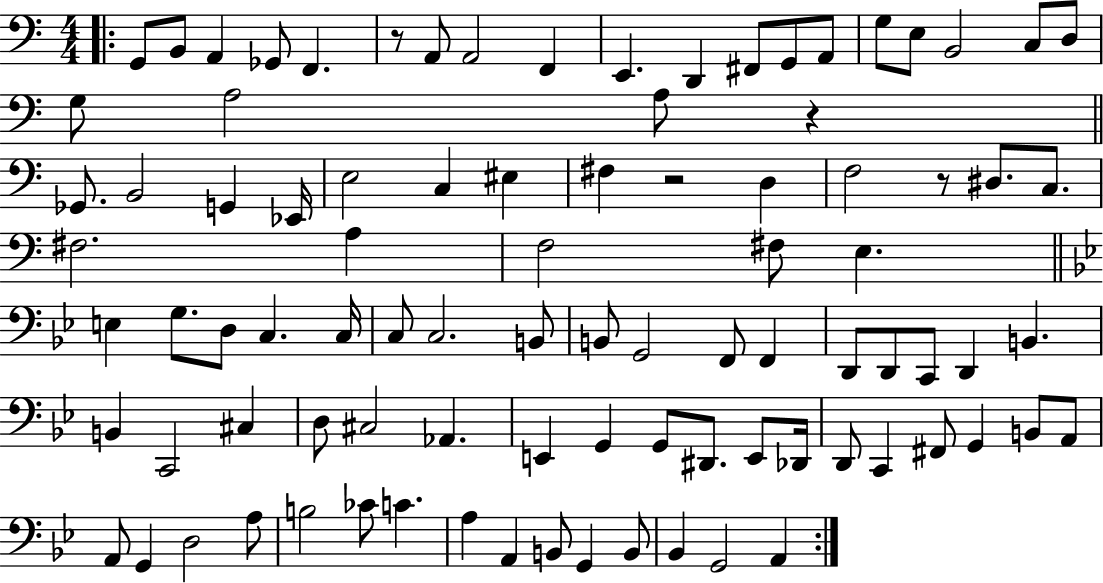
{
  \clef bass
  \numericTimeSignature
  \time 4/4
  \key c \major
  \repeat volta 2 { \bar ".|:" g,8 b,8 a,4 ges,8 f,4. | r8 a,8 a,2 f,4 | e,4. d,4 fis,8 g,8 a,8 | g8 e8 b,2 c8 d8 | \break g8 a2 a8 r4 | \bar "||" \break \key c \major ges,8. b,2 g,4 ees,16 | e2 c4 eis4 | fis4 r2 d4 | f2 r8 dis8. c8. | \break fis2. a4 | f2 fis8 e4. | \bar "||" \break \key bes \major e4 g8. d8 c4. c16 | c8 c2. b,8 | b,8 g,2 f,8 f,4 | d,8 d,8 c,8 d,4 b,4. | \break b,4 c,2 cis4 | d8 cis2 aes,4. | e,4 g,4 g,8 dis,8. e,8 des,16 | d,8 c,4 fis,8 g,4 b,8 a,8 | \break a,8 g,4 d2 a8 | b2 ces'8 c'4. | a4 a,4 b,8 g,4 b,8 | bes,4 g,2 a,4 | \break }
}